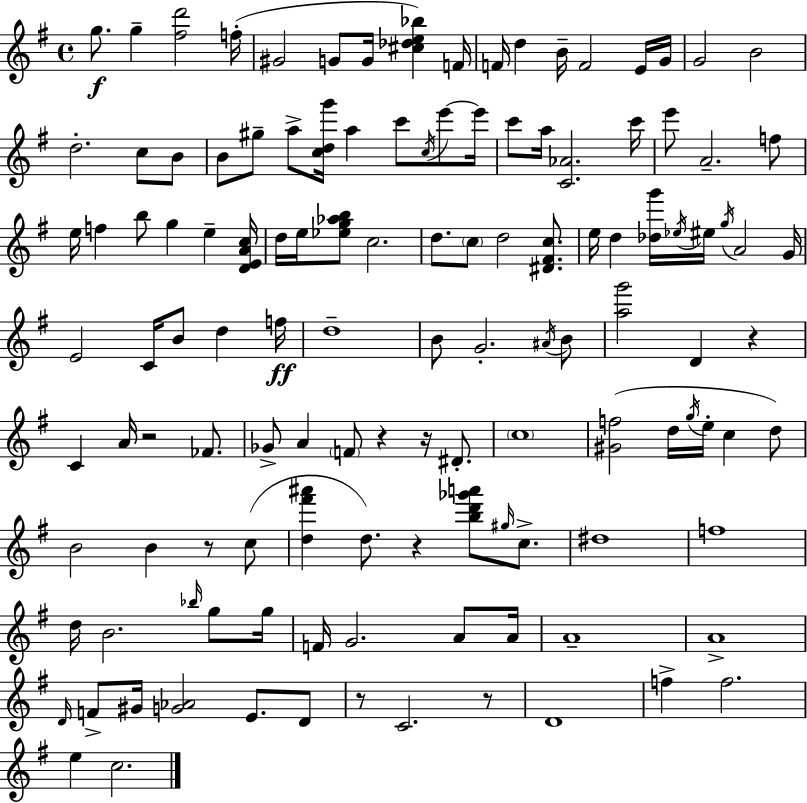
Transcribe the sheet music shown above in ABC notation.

X:1
T:
M:C
L:1/8
K:G
!f!g3/2 !tenuto!g2 [fd']4 (.=f/2 | ^G4 =G =G/2 [^c_de_b]2) =F/2 | =F/2 d2 !tenuto!B/2 =F4 E/2 G/2 | G4 B4 |
.d6 c B | B !tenuto!^g !accent!a [cd=g']/2 a2 c' {/c/2} e'- e'/2 | c' a/2 [C_A]6 c'/2 | e' !tenuto!A6 =f |
e/2 =f2 b g2 !tenuto!e2 [DEAc]/2 | d/2 e/2 [_eg_ab] c6 | d3/2 c d4 [^DFc]3/2 | e/2 d2 [_dg']/2 {/_e/2} ^e/2 {/g/2} A4 G/2 |
E4 C/2 B d2 !ff!=f/2 | !tenuto!d8 | B .G6 {/^A/2} B | [ag']4 D2 z2 |
C2 A/2 z4 _F3/2 | !accent!_G A2 =F z2 z/2 .^D3/2 | c8 | ([^G=f]4 d/2 {/=g/2} .e/2 c2 d) |
B4 B2 z (c | [df'^a']2 d3/2) z2 [bd'_g'=a'] {^g/2} !accent!c3/2 | ^d8 | =f8 |
d/2 B6 {_b/2} g g/2 | =F/2 G6 A A/2 | !tenuto!A8 | !accent!A8 |
{D/2} !accent!=F ^G/2 [=G_A]4 E3/2 D | z C6 z | D8 | !accent!=f2 =f6 |
e2 c6 |]